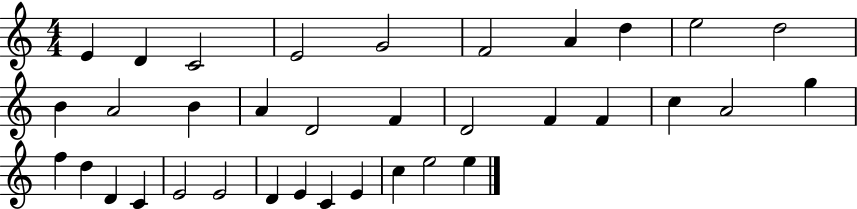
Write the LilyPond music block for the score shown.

{
  \clef treble
  \numericTimeSignature
  \time 4/4
  \key c \major
  e'4 d'4 c'2 | e'2 g'2 | f'2 a'4 d''4 | e''2 d''2 | \break b'4 a'2 b'4 | a'4 d'2 f'4 | d'2 f'4 f'4 | c''4 a'2 g''4 | \break f''4 d''4 d'4 c'4 | e'2 e'2 | d'4 e'4 c'4 e'4 | c''4 e''2 e''4 | \break \bar "|."
}